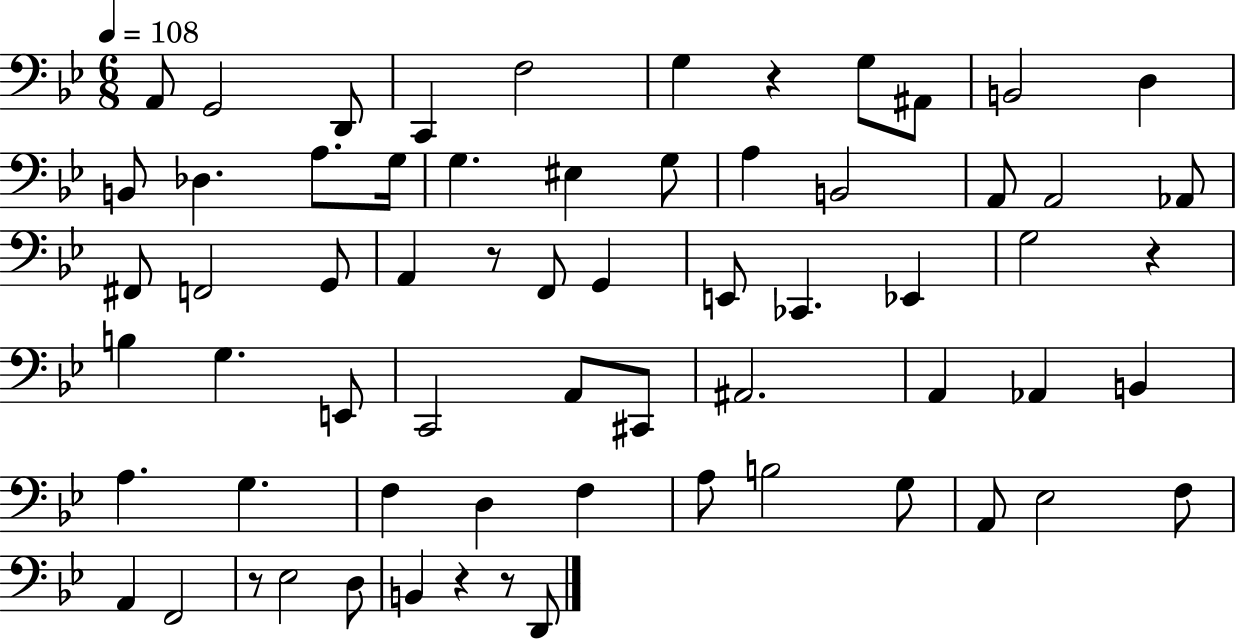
A2/e G2/h D2/e C2/q F3/h G3/q R/q G3/e A#2/e B2/h D3/q B2/e Db3/q. A3/e. G3/s G3/q. E#3/q G3/e A3/q B2/h A2/e A2/h Ab2/e F#2/e F2/h G2/e A2/q R/e F2/e G2/q E2/e Cb2/q. Eb2/q G3/h R/q B3/q G3/q. E2/e C2/h A2/e C#2/e A#2/h. A2/q Ab2/q B2/q A3/q. G3/q. F3/q D3/q F3/q A3/e B3/h G3/e A2/e Eb3/h F3/e A2/q F2/h R/e Eb3/h D3/e B2/q R/q R/e D2/e